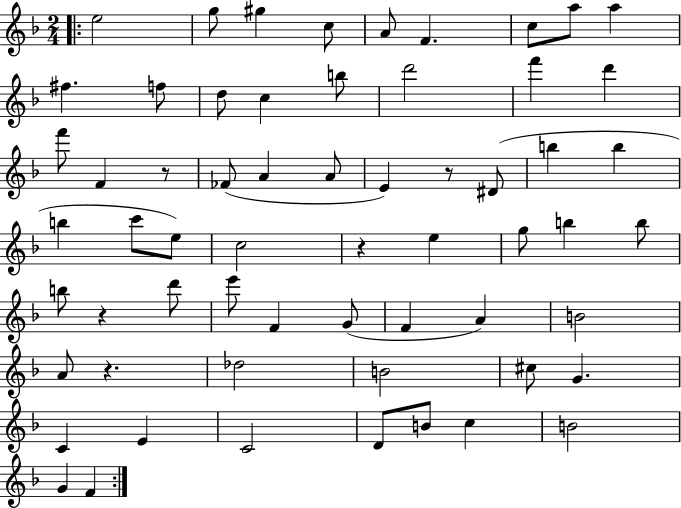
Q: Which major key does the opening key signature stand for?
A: F major